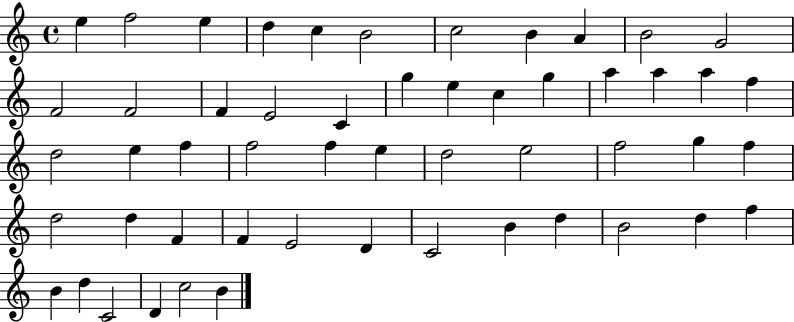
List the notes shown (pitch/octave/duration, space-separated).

E5/q F5/h E5/q D5/q C5/q B4/h C5/h B4/q A4/q B4/h G4/h F4/h F4/h F4/q E4/h C4/q G5/q E5/q C5/q G5/q A5/q A5/q A5/q F5/q D5/h E5/q F5/q F5/h F5/q E5/q D5/h E5/h F5/h G5/q F5/q D5/h D5/q F4/q F4/q E4/h D4/q C4/h B4/q D5/q B4/h D5/q F5/q B4/q D5/q C4/h D4/q C5/h B4/q